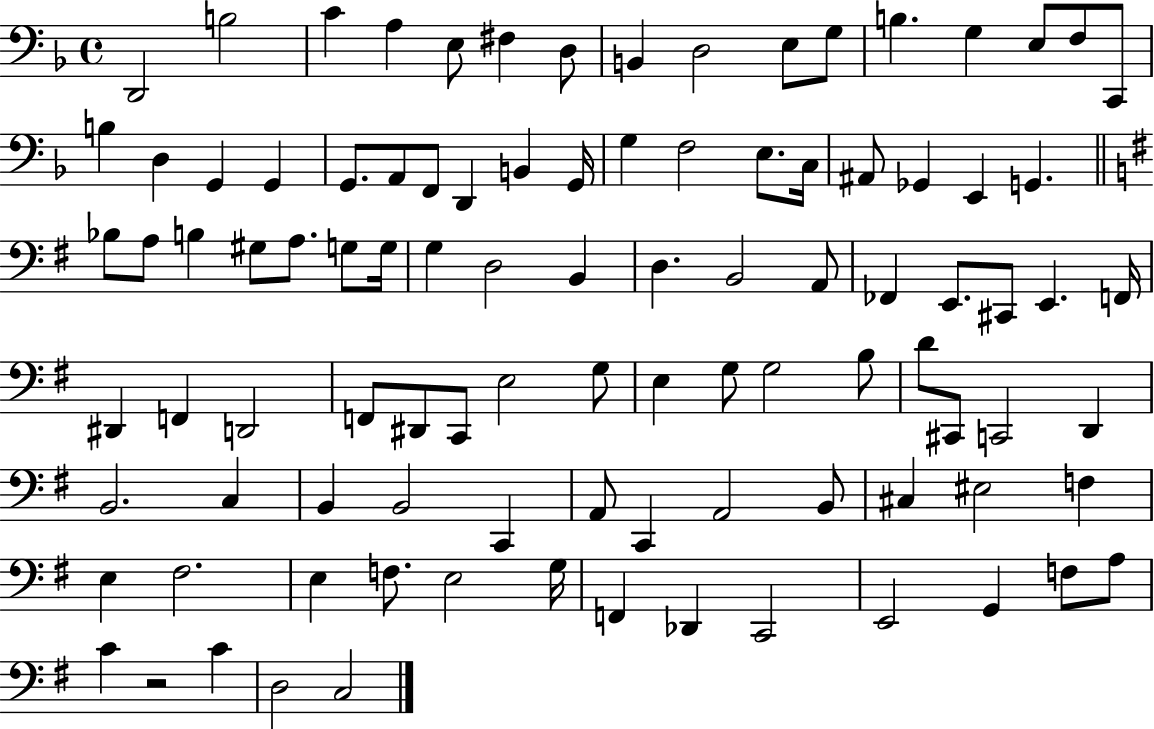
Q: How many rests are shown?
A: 1